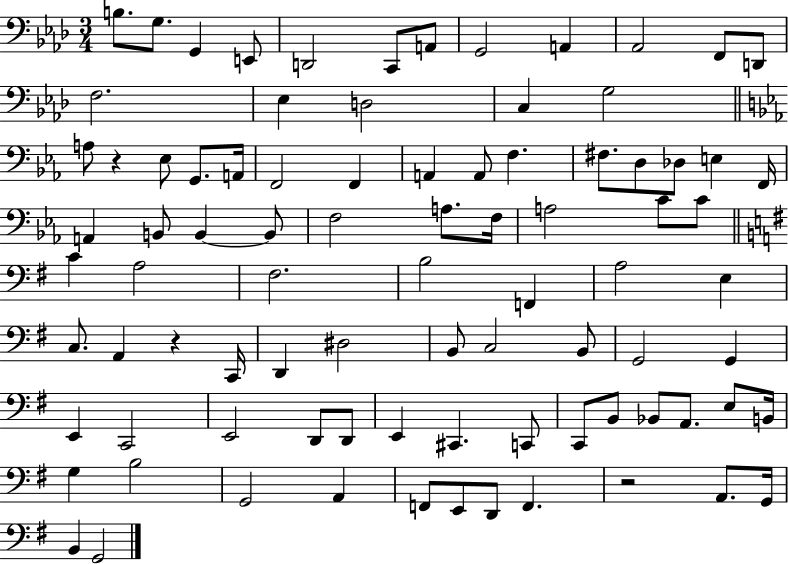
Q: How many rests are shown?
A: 3